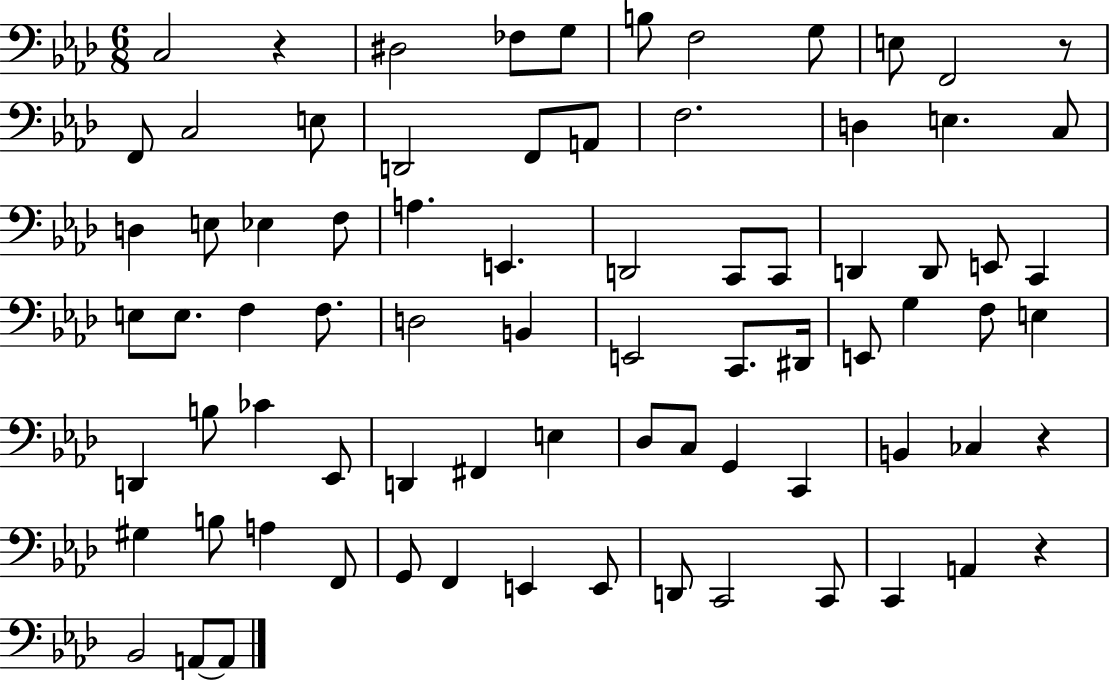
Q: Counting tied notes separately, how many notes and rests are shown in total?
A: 78